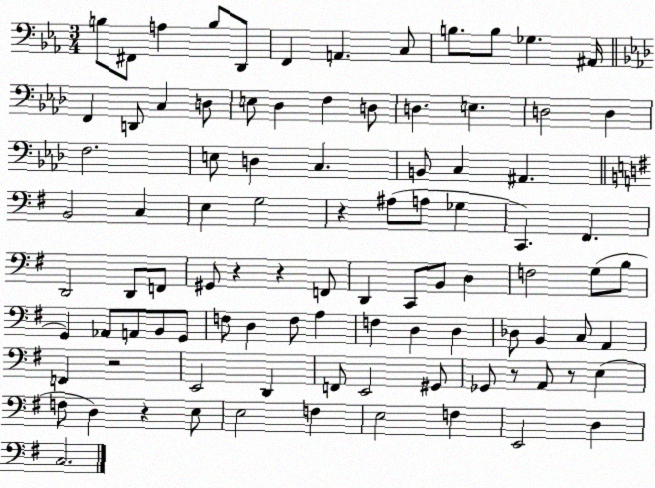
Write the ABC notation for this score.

X:1
T:
M:3/4
L:1/8
K:Eb clef=bass
=B, ^F,, =A,2 =B, D,, | F,,2 =A,,3 C, | =B,3/2 =B, _G,3 ^A,,/2 ||
K:Ab clef=bass
F,,2 =D,, C,2 =D, | =E, D,2 F,2 =D, | =D,3 =E,3 | =D,4 =D,2 |
F,6 | =E, =D,2 C,3 | =B,, C,2 ^A,,3 ||
K:Em clef=bass
B,,4 C,2 | E,2 G,4 | z2 (^A, =A, _G,2 | C,,3) F,,3 |
D,,4 D,, =F,, | ^G,, z2 z2 =F,, | D,,2 C,, B,, D,2 | =F,4 (G, B, |
G,,2) _A,, =A,, B,, G,, | =F, D,2 =F, A,2 | =F,2 D,2 D,2 | _D, B,,2 C, A,,2 |
=F,,2 z4 | E,,4 D,,2 | =F,, E,,4 ^G,, | _G,, z A,, z (E,2 |
=F, D,2) z2 E, | E,4 =F,2 | E,4 =F,2 | E,,4 D,2 |
C,6 |]